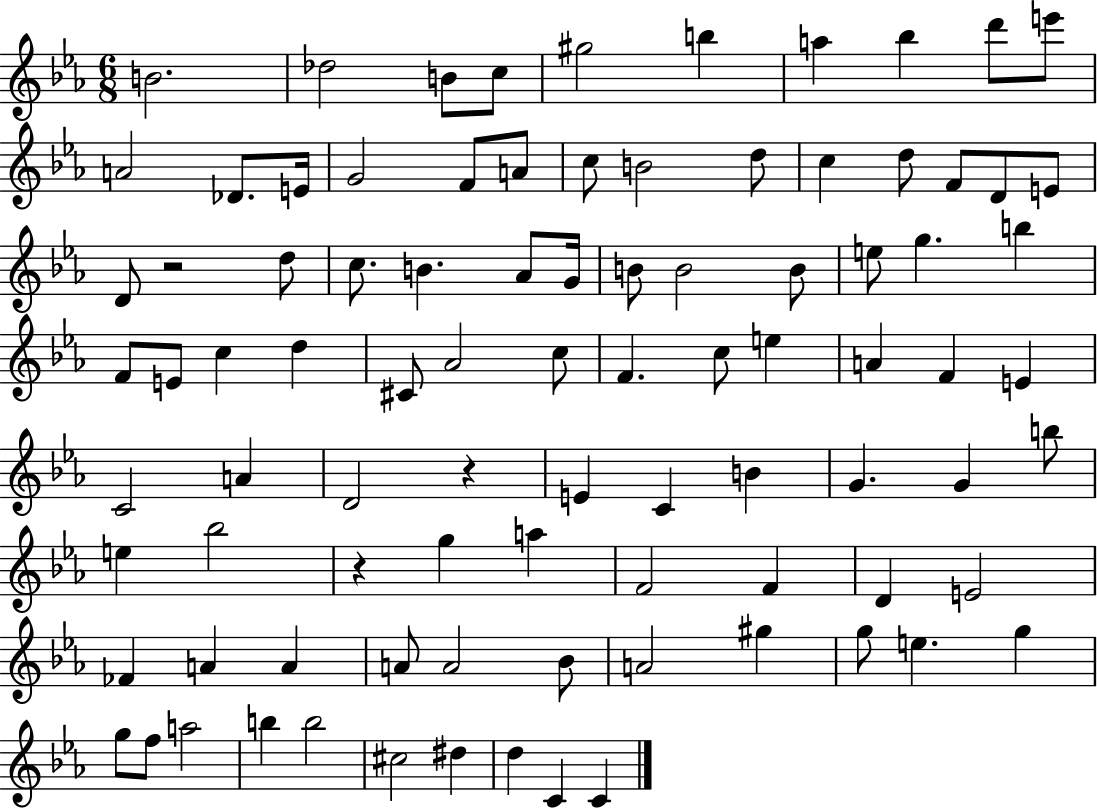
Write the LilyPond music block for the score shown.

{
  \clef treble
  \numericTimeSignature
  \time 6/8
  \key ees \major
  b'2. | des''2 b'8 c''8 | gis''2 b''4 | a''4 bes''4 d'''8 e'''8 | \break a'2 des'8. e'16 | g'2 f'8 a'8 | c''8 b'2 d''8 | c''4 d''8 f'8 d'8 e'8 | \break d'8 r2 d''8 | c''8. b'4. aes'8 g'16 | b'8 b'2 b'8 | e''8 g''4. b''4 | \break f'8 e'8 c''4 d''4 | cis'8 aes'2 c''8 | f'4. c''8 e''4 | a'4 f'4 e'4 | \break c'2 a'4 | d'2 r4 | e'4 c'4 b'4 | g'4. g'4 b''8 | \break e''4 bes''2 | r4 g''4 a''4 | f'2 f'4 | d'4 e'2 | \break fes'4 a'4 a'4 | a'8 a'2 bes'8 | a'2 gis''4 | g''8 e''4. g''4 | \break g''8 f''8 a''2 | b''4 b''2 | cis''2 dis''4 | d''4 c'4 c'4 | \break \bar "|."
}